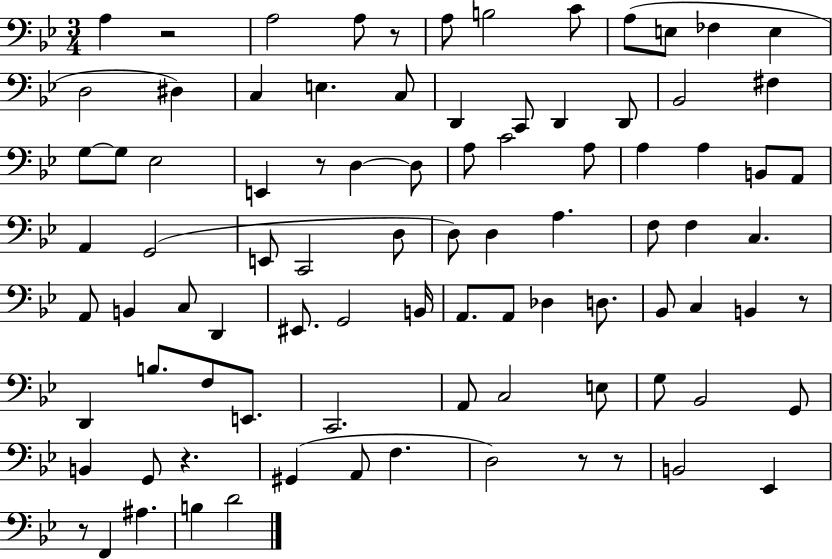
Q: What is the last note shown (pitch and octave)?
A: D4